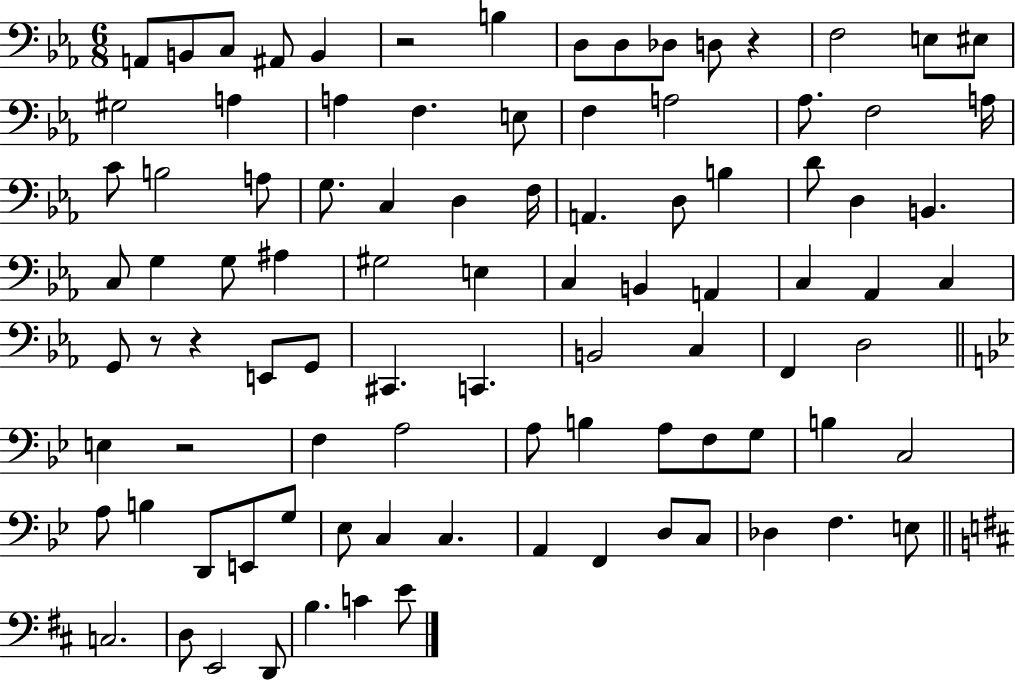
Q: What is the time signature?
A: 6/8